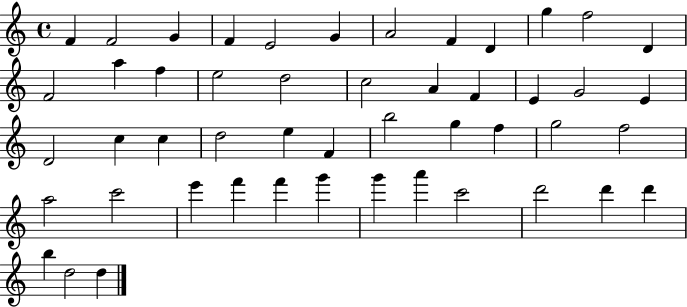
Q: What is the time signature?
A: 4/4